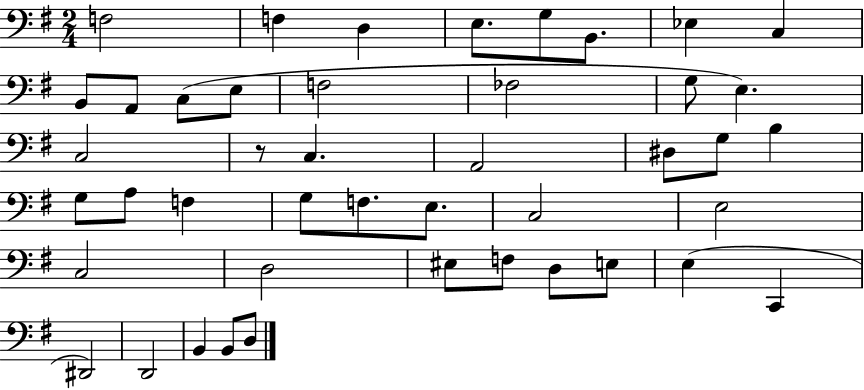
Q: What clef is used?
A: bass